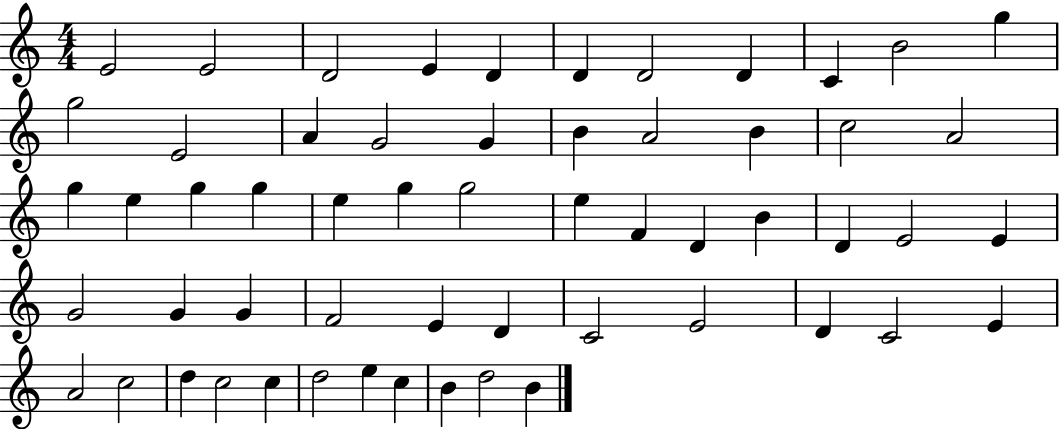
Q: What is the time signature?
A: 4/4